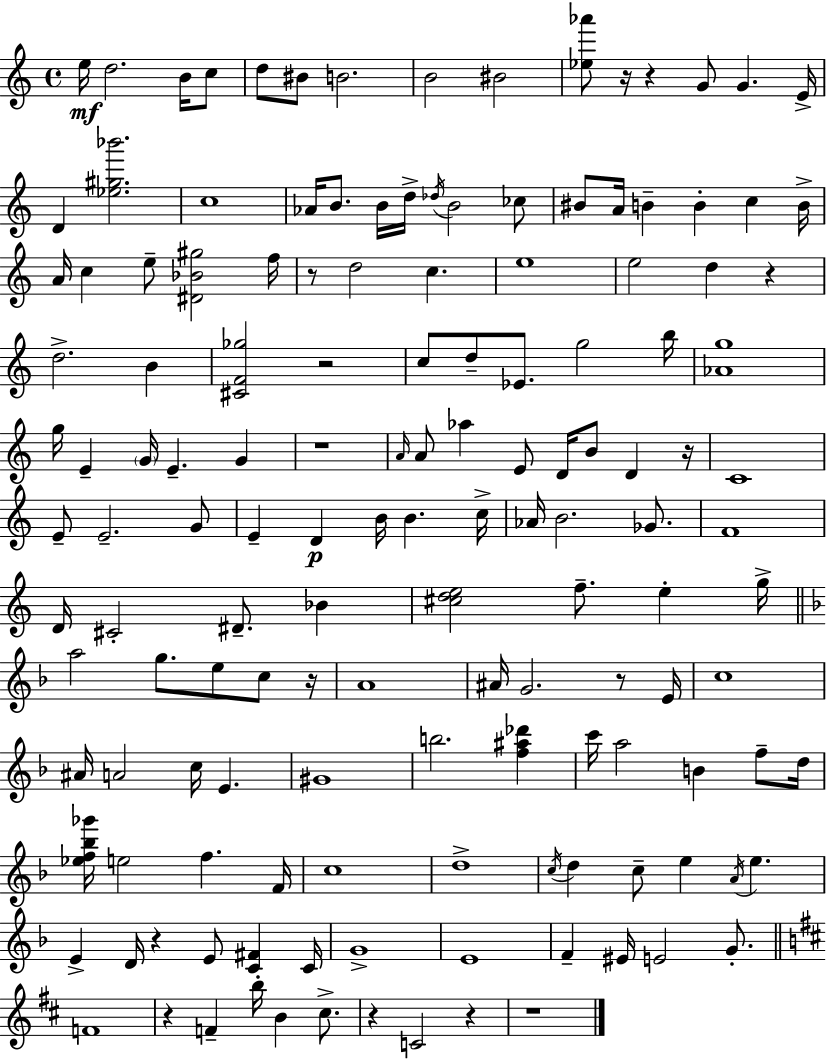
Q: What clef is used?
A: treble